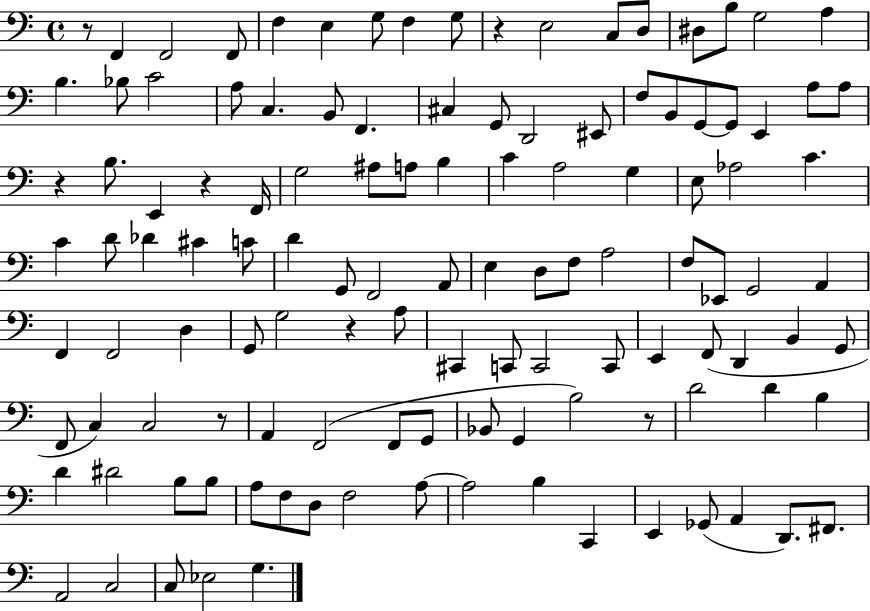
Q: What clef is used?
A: bass